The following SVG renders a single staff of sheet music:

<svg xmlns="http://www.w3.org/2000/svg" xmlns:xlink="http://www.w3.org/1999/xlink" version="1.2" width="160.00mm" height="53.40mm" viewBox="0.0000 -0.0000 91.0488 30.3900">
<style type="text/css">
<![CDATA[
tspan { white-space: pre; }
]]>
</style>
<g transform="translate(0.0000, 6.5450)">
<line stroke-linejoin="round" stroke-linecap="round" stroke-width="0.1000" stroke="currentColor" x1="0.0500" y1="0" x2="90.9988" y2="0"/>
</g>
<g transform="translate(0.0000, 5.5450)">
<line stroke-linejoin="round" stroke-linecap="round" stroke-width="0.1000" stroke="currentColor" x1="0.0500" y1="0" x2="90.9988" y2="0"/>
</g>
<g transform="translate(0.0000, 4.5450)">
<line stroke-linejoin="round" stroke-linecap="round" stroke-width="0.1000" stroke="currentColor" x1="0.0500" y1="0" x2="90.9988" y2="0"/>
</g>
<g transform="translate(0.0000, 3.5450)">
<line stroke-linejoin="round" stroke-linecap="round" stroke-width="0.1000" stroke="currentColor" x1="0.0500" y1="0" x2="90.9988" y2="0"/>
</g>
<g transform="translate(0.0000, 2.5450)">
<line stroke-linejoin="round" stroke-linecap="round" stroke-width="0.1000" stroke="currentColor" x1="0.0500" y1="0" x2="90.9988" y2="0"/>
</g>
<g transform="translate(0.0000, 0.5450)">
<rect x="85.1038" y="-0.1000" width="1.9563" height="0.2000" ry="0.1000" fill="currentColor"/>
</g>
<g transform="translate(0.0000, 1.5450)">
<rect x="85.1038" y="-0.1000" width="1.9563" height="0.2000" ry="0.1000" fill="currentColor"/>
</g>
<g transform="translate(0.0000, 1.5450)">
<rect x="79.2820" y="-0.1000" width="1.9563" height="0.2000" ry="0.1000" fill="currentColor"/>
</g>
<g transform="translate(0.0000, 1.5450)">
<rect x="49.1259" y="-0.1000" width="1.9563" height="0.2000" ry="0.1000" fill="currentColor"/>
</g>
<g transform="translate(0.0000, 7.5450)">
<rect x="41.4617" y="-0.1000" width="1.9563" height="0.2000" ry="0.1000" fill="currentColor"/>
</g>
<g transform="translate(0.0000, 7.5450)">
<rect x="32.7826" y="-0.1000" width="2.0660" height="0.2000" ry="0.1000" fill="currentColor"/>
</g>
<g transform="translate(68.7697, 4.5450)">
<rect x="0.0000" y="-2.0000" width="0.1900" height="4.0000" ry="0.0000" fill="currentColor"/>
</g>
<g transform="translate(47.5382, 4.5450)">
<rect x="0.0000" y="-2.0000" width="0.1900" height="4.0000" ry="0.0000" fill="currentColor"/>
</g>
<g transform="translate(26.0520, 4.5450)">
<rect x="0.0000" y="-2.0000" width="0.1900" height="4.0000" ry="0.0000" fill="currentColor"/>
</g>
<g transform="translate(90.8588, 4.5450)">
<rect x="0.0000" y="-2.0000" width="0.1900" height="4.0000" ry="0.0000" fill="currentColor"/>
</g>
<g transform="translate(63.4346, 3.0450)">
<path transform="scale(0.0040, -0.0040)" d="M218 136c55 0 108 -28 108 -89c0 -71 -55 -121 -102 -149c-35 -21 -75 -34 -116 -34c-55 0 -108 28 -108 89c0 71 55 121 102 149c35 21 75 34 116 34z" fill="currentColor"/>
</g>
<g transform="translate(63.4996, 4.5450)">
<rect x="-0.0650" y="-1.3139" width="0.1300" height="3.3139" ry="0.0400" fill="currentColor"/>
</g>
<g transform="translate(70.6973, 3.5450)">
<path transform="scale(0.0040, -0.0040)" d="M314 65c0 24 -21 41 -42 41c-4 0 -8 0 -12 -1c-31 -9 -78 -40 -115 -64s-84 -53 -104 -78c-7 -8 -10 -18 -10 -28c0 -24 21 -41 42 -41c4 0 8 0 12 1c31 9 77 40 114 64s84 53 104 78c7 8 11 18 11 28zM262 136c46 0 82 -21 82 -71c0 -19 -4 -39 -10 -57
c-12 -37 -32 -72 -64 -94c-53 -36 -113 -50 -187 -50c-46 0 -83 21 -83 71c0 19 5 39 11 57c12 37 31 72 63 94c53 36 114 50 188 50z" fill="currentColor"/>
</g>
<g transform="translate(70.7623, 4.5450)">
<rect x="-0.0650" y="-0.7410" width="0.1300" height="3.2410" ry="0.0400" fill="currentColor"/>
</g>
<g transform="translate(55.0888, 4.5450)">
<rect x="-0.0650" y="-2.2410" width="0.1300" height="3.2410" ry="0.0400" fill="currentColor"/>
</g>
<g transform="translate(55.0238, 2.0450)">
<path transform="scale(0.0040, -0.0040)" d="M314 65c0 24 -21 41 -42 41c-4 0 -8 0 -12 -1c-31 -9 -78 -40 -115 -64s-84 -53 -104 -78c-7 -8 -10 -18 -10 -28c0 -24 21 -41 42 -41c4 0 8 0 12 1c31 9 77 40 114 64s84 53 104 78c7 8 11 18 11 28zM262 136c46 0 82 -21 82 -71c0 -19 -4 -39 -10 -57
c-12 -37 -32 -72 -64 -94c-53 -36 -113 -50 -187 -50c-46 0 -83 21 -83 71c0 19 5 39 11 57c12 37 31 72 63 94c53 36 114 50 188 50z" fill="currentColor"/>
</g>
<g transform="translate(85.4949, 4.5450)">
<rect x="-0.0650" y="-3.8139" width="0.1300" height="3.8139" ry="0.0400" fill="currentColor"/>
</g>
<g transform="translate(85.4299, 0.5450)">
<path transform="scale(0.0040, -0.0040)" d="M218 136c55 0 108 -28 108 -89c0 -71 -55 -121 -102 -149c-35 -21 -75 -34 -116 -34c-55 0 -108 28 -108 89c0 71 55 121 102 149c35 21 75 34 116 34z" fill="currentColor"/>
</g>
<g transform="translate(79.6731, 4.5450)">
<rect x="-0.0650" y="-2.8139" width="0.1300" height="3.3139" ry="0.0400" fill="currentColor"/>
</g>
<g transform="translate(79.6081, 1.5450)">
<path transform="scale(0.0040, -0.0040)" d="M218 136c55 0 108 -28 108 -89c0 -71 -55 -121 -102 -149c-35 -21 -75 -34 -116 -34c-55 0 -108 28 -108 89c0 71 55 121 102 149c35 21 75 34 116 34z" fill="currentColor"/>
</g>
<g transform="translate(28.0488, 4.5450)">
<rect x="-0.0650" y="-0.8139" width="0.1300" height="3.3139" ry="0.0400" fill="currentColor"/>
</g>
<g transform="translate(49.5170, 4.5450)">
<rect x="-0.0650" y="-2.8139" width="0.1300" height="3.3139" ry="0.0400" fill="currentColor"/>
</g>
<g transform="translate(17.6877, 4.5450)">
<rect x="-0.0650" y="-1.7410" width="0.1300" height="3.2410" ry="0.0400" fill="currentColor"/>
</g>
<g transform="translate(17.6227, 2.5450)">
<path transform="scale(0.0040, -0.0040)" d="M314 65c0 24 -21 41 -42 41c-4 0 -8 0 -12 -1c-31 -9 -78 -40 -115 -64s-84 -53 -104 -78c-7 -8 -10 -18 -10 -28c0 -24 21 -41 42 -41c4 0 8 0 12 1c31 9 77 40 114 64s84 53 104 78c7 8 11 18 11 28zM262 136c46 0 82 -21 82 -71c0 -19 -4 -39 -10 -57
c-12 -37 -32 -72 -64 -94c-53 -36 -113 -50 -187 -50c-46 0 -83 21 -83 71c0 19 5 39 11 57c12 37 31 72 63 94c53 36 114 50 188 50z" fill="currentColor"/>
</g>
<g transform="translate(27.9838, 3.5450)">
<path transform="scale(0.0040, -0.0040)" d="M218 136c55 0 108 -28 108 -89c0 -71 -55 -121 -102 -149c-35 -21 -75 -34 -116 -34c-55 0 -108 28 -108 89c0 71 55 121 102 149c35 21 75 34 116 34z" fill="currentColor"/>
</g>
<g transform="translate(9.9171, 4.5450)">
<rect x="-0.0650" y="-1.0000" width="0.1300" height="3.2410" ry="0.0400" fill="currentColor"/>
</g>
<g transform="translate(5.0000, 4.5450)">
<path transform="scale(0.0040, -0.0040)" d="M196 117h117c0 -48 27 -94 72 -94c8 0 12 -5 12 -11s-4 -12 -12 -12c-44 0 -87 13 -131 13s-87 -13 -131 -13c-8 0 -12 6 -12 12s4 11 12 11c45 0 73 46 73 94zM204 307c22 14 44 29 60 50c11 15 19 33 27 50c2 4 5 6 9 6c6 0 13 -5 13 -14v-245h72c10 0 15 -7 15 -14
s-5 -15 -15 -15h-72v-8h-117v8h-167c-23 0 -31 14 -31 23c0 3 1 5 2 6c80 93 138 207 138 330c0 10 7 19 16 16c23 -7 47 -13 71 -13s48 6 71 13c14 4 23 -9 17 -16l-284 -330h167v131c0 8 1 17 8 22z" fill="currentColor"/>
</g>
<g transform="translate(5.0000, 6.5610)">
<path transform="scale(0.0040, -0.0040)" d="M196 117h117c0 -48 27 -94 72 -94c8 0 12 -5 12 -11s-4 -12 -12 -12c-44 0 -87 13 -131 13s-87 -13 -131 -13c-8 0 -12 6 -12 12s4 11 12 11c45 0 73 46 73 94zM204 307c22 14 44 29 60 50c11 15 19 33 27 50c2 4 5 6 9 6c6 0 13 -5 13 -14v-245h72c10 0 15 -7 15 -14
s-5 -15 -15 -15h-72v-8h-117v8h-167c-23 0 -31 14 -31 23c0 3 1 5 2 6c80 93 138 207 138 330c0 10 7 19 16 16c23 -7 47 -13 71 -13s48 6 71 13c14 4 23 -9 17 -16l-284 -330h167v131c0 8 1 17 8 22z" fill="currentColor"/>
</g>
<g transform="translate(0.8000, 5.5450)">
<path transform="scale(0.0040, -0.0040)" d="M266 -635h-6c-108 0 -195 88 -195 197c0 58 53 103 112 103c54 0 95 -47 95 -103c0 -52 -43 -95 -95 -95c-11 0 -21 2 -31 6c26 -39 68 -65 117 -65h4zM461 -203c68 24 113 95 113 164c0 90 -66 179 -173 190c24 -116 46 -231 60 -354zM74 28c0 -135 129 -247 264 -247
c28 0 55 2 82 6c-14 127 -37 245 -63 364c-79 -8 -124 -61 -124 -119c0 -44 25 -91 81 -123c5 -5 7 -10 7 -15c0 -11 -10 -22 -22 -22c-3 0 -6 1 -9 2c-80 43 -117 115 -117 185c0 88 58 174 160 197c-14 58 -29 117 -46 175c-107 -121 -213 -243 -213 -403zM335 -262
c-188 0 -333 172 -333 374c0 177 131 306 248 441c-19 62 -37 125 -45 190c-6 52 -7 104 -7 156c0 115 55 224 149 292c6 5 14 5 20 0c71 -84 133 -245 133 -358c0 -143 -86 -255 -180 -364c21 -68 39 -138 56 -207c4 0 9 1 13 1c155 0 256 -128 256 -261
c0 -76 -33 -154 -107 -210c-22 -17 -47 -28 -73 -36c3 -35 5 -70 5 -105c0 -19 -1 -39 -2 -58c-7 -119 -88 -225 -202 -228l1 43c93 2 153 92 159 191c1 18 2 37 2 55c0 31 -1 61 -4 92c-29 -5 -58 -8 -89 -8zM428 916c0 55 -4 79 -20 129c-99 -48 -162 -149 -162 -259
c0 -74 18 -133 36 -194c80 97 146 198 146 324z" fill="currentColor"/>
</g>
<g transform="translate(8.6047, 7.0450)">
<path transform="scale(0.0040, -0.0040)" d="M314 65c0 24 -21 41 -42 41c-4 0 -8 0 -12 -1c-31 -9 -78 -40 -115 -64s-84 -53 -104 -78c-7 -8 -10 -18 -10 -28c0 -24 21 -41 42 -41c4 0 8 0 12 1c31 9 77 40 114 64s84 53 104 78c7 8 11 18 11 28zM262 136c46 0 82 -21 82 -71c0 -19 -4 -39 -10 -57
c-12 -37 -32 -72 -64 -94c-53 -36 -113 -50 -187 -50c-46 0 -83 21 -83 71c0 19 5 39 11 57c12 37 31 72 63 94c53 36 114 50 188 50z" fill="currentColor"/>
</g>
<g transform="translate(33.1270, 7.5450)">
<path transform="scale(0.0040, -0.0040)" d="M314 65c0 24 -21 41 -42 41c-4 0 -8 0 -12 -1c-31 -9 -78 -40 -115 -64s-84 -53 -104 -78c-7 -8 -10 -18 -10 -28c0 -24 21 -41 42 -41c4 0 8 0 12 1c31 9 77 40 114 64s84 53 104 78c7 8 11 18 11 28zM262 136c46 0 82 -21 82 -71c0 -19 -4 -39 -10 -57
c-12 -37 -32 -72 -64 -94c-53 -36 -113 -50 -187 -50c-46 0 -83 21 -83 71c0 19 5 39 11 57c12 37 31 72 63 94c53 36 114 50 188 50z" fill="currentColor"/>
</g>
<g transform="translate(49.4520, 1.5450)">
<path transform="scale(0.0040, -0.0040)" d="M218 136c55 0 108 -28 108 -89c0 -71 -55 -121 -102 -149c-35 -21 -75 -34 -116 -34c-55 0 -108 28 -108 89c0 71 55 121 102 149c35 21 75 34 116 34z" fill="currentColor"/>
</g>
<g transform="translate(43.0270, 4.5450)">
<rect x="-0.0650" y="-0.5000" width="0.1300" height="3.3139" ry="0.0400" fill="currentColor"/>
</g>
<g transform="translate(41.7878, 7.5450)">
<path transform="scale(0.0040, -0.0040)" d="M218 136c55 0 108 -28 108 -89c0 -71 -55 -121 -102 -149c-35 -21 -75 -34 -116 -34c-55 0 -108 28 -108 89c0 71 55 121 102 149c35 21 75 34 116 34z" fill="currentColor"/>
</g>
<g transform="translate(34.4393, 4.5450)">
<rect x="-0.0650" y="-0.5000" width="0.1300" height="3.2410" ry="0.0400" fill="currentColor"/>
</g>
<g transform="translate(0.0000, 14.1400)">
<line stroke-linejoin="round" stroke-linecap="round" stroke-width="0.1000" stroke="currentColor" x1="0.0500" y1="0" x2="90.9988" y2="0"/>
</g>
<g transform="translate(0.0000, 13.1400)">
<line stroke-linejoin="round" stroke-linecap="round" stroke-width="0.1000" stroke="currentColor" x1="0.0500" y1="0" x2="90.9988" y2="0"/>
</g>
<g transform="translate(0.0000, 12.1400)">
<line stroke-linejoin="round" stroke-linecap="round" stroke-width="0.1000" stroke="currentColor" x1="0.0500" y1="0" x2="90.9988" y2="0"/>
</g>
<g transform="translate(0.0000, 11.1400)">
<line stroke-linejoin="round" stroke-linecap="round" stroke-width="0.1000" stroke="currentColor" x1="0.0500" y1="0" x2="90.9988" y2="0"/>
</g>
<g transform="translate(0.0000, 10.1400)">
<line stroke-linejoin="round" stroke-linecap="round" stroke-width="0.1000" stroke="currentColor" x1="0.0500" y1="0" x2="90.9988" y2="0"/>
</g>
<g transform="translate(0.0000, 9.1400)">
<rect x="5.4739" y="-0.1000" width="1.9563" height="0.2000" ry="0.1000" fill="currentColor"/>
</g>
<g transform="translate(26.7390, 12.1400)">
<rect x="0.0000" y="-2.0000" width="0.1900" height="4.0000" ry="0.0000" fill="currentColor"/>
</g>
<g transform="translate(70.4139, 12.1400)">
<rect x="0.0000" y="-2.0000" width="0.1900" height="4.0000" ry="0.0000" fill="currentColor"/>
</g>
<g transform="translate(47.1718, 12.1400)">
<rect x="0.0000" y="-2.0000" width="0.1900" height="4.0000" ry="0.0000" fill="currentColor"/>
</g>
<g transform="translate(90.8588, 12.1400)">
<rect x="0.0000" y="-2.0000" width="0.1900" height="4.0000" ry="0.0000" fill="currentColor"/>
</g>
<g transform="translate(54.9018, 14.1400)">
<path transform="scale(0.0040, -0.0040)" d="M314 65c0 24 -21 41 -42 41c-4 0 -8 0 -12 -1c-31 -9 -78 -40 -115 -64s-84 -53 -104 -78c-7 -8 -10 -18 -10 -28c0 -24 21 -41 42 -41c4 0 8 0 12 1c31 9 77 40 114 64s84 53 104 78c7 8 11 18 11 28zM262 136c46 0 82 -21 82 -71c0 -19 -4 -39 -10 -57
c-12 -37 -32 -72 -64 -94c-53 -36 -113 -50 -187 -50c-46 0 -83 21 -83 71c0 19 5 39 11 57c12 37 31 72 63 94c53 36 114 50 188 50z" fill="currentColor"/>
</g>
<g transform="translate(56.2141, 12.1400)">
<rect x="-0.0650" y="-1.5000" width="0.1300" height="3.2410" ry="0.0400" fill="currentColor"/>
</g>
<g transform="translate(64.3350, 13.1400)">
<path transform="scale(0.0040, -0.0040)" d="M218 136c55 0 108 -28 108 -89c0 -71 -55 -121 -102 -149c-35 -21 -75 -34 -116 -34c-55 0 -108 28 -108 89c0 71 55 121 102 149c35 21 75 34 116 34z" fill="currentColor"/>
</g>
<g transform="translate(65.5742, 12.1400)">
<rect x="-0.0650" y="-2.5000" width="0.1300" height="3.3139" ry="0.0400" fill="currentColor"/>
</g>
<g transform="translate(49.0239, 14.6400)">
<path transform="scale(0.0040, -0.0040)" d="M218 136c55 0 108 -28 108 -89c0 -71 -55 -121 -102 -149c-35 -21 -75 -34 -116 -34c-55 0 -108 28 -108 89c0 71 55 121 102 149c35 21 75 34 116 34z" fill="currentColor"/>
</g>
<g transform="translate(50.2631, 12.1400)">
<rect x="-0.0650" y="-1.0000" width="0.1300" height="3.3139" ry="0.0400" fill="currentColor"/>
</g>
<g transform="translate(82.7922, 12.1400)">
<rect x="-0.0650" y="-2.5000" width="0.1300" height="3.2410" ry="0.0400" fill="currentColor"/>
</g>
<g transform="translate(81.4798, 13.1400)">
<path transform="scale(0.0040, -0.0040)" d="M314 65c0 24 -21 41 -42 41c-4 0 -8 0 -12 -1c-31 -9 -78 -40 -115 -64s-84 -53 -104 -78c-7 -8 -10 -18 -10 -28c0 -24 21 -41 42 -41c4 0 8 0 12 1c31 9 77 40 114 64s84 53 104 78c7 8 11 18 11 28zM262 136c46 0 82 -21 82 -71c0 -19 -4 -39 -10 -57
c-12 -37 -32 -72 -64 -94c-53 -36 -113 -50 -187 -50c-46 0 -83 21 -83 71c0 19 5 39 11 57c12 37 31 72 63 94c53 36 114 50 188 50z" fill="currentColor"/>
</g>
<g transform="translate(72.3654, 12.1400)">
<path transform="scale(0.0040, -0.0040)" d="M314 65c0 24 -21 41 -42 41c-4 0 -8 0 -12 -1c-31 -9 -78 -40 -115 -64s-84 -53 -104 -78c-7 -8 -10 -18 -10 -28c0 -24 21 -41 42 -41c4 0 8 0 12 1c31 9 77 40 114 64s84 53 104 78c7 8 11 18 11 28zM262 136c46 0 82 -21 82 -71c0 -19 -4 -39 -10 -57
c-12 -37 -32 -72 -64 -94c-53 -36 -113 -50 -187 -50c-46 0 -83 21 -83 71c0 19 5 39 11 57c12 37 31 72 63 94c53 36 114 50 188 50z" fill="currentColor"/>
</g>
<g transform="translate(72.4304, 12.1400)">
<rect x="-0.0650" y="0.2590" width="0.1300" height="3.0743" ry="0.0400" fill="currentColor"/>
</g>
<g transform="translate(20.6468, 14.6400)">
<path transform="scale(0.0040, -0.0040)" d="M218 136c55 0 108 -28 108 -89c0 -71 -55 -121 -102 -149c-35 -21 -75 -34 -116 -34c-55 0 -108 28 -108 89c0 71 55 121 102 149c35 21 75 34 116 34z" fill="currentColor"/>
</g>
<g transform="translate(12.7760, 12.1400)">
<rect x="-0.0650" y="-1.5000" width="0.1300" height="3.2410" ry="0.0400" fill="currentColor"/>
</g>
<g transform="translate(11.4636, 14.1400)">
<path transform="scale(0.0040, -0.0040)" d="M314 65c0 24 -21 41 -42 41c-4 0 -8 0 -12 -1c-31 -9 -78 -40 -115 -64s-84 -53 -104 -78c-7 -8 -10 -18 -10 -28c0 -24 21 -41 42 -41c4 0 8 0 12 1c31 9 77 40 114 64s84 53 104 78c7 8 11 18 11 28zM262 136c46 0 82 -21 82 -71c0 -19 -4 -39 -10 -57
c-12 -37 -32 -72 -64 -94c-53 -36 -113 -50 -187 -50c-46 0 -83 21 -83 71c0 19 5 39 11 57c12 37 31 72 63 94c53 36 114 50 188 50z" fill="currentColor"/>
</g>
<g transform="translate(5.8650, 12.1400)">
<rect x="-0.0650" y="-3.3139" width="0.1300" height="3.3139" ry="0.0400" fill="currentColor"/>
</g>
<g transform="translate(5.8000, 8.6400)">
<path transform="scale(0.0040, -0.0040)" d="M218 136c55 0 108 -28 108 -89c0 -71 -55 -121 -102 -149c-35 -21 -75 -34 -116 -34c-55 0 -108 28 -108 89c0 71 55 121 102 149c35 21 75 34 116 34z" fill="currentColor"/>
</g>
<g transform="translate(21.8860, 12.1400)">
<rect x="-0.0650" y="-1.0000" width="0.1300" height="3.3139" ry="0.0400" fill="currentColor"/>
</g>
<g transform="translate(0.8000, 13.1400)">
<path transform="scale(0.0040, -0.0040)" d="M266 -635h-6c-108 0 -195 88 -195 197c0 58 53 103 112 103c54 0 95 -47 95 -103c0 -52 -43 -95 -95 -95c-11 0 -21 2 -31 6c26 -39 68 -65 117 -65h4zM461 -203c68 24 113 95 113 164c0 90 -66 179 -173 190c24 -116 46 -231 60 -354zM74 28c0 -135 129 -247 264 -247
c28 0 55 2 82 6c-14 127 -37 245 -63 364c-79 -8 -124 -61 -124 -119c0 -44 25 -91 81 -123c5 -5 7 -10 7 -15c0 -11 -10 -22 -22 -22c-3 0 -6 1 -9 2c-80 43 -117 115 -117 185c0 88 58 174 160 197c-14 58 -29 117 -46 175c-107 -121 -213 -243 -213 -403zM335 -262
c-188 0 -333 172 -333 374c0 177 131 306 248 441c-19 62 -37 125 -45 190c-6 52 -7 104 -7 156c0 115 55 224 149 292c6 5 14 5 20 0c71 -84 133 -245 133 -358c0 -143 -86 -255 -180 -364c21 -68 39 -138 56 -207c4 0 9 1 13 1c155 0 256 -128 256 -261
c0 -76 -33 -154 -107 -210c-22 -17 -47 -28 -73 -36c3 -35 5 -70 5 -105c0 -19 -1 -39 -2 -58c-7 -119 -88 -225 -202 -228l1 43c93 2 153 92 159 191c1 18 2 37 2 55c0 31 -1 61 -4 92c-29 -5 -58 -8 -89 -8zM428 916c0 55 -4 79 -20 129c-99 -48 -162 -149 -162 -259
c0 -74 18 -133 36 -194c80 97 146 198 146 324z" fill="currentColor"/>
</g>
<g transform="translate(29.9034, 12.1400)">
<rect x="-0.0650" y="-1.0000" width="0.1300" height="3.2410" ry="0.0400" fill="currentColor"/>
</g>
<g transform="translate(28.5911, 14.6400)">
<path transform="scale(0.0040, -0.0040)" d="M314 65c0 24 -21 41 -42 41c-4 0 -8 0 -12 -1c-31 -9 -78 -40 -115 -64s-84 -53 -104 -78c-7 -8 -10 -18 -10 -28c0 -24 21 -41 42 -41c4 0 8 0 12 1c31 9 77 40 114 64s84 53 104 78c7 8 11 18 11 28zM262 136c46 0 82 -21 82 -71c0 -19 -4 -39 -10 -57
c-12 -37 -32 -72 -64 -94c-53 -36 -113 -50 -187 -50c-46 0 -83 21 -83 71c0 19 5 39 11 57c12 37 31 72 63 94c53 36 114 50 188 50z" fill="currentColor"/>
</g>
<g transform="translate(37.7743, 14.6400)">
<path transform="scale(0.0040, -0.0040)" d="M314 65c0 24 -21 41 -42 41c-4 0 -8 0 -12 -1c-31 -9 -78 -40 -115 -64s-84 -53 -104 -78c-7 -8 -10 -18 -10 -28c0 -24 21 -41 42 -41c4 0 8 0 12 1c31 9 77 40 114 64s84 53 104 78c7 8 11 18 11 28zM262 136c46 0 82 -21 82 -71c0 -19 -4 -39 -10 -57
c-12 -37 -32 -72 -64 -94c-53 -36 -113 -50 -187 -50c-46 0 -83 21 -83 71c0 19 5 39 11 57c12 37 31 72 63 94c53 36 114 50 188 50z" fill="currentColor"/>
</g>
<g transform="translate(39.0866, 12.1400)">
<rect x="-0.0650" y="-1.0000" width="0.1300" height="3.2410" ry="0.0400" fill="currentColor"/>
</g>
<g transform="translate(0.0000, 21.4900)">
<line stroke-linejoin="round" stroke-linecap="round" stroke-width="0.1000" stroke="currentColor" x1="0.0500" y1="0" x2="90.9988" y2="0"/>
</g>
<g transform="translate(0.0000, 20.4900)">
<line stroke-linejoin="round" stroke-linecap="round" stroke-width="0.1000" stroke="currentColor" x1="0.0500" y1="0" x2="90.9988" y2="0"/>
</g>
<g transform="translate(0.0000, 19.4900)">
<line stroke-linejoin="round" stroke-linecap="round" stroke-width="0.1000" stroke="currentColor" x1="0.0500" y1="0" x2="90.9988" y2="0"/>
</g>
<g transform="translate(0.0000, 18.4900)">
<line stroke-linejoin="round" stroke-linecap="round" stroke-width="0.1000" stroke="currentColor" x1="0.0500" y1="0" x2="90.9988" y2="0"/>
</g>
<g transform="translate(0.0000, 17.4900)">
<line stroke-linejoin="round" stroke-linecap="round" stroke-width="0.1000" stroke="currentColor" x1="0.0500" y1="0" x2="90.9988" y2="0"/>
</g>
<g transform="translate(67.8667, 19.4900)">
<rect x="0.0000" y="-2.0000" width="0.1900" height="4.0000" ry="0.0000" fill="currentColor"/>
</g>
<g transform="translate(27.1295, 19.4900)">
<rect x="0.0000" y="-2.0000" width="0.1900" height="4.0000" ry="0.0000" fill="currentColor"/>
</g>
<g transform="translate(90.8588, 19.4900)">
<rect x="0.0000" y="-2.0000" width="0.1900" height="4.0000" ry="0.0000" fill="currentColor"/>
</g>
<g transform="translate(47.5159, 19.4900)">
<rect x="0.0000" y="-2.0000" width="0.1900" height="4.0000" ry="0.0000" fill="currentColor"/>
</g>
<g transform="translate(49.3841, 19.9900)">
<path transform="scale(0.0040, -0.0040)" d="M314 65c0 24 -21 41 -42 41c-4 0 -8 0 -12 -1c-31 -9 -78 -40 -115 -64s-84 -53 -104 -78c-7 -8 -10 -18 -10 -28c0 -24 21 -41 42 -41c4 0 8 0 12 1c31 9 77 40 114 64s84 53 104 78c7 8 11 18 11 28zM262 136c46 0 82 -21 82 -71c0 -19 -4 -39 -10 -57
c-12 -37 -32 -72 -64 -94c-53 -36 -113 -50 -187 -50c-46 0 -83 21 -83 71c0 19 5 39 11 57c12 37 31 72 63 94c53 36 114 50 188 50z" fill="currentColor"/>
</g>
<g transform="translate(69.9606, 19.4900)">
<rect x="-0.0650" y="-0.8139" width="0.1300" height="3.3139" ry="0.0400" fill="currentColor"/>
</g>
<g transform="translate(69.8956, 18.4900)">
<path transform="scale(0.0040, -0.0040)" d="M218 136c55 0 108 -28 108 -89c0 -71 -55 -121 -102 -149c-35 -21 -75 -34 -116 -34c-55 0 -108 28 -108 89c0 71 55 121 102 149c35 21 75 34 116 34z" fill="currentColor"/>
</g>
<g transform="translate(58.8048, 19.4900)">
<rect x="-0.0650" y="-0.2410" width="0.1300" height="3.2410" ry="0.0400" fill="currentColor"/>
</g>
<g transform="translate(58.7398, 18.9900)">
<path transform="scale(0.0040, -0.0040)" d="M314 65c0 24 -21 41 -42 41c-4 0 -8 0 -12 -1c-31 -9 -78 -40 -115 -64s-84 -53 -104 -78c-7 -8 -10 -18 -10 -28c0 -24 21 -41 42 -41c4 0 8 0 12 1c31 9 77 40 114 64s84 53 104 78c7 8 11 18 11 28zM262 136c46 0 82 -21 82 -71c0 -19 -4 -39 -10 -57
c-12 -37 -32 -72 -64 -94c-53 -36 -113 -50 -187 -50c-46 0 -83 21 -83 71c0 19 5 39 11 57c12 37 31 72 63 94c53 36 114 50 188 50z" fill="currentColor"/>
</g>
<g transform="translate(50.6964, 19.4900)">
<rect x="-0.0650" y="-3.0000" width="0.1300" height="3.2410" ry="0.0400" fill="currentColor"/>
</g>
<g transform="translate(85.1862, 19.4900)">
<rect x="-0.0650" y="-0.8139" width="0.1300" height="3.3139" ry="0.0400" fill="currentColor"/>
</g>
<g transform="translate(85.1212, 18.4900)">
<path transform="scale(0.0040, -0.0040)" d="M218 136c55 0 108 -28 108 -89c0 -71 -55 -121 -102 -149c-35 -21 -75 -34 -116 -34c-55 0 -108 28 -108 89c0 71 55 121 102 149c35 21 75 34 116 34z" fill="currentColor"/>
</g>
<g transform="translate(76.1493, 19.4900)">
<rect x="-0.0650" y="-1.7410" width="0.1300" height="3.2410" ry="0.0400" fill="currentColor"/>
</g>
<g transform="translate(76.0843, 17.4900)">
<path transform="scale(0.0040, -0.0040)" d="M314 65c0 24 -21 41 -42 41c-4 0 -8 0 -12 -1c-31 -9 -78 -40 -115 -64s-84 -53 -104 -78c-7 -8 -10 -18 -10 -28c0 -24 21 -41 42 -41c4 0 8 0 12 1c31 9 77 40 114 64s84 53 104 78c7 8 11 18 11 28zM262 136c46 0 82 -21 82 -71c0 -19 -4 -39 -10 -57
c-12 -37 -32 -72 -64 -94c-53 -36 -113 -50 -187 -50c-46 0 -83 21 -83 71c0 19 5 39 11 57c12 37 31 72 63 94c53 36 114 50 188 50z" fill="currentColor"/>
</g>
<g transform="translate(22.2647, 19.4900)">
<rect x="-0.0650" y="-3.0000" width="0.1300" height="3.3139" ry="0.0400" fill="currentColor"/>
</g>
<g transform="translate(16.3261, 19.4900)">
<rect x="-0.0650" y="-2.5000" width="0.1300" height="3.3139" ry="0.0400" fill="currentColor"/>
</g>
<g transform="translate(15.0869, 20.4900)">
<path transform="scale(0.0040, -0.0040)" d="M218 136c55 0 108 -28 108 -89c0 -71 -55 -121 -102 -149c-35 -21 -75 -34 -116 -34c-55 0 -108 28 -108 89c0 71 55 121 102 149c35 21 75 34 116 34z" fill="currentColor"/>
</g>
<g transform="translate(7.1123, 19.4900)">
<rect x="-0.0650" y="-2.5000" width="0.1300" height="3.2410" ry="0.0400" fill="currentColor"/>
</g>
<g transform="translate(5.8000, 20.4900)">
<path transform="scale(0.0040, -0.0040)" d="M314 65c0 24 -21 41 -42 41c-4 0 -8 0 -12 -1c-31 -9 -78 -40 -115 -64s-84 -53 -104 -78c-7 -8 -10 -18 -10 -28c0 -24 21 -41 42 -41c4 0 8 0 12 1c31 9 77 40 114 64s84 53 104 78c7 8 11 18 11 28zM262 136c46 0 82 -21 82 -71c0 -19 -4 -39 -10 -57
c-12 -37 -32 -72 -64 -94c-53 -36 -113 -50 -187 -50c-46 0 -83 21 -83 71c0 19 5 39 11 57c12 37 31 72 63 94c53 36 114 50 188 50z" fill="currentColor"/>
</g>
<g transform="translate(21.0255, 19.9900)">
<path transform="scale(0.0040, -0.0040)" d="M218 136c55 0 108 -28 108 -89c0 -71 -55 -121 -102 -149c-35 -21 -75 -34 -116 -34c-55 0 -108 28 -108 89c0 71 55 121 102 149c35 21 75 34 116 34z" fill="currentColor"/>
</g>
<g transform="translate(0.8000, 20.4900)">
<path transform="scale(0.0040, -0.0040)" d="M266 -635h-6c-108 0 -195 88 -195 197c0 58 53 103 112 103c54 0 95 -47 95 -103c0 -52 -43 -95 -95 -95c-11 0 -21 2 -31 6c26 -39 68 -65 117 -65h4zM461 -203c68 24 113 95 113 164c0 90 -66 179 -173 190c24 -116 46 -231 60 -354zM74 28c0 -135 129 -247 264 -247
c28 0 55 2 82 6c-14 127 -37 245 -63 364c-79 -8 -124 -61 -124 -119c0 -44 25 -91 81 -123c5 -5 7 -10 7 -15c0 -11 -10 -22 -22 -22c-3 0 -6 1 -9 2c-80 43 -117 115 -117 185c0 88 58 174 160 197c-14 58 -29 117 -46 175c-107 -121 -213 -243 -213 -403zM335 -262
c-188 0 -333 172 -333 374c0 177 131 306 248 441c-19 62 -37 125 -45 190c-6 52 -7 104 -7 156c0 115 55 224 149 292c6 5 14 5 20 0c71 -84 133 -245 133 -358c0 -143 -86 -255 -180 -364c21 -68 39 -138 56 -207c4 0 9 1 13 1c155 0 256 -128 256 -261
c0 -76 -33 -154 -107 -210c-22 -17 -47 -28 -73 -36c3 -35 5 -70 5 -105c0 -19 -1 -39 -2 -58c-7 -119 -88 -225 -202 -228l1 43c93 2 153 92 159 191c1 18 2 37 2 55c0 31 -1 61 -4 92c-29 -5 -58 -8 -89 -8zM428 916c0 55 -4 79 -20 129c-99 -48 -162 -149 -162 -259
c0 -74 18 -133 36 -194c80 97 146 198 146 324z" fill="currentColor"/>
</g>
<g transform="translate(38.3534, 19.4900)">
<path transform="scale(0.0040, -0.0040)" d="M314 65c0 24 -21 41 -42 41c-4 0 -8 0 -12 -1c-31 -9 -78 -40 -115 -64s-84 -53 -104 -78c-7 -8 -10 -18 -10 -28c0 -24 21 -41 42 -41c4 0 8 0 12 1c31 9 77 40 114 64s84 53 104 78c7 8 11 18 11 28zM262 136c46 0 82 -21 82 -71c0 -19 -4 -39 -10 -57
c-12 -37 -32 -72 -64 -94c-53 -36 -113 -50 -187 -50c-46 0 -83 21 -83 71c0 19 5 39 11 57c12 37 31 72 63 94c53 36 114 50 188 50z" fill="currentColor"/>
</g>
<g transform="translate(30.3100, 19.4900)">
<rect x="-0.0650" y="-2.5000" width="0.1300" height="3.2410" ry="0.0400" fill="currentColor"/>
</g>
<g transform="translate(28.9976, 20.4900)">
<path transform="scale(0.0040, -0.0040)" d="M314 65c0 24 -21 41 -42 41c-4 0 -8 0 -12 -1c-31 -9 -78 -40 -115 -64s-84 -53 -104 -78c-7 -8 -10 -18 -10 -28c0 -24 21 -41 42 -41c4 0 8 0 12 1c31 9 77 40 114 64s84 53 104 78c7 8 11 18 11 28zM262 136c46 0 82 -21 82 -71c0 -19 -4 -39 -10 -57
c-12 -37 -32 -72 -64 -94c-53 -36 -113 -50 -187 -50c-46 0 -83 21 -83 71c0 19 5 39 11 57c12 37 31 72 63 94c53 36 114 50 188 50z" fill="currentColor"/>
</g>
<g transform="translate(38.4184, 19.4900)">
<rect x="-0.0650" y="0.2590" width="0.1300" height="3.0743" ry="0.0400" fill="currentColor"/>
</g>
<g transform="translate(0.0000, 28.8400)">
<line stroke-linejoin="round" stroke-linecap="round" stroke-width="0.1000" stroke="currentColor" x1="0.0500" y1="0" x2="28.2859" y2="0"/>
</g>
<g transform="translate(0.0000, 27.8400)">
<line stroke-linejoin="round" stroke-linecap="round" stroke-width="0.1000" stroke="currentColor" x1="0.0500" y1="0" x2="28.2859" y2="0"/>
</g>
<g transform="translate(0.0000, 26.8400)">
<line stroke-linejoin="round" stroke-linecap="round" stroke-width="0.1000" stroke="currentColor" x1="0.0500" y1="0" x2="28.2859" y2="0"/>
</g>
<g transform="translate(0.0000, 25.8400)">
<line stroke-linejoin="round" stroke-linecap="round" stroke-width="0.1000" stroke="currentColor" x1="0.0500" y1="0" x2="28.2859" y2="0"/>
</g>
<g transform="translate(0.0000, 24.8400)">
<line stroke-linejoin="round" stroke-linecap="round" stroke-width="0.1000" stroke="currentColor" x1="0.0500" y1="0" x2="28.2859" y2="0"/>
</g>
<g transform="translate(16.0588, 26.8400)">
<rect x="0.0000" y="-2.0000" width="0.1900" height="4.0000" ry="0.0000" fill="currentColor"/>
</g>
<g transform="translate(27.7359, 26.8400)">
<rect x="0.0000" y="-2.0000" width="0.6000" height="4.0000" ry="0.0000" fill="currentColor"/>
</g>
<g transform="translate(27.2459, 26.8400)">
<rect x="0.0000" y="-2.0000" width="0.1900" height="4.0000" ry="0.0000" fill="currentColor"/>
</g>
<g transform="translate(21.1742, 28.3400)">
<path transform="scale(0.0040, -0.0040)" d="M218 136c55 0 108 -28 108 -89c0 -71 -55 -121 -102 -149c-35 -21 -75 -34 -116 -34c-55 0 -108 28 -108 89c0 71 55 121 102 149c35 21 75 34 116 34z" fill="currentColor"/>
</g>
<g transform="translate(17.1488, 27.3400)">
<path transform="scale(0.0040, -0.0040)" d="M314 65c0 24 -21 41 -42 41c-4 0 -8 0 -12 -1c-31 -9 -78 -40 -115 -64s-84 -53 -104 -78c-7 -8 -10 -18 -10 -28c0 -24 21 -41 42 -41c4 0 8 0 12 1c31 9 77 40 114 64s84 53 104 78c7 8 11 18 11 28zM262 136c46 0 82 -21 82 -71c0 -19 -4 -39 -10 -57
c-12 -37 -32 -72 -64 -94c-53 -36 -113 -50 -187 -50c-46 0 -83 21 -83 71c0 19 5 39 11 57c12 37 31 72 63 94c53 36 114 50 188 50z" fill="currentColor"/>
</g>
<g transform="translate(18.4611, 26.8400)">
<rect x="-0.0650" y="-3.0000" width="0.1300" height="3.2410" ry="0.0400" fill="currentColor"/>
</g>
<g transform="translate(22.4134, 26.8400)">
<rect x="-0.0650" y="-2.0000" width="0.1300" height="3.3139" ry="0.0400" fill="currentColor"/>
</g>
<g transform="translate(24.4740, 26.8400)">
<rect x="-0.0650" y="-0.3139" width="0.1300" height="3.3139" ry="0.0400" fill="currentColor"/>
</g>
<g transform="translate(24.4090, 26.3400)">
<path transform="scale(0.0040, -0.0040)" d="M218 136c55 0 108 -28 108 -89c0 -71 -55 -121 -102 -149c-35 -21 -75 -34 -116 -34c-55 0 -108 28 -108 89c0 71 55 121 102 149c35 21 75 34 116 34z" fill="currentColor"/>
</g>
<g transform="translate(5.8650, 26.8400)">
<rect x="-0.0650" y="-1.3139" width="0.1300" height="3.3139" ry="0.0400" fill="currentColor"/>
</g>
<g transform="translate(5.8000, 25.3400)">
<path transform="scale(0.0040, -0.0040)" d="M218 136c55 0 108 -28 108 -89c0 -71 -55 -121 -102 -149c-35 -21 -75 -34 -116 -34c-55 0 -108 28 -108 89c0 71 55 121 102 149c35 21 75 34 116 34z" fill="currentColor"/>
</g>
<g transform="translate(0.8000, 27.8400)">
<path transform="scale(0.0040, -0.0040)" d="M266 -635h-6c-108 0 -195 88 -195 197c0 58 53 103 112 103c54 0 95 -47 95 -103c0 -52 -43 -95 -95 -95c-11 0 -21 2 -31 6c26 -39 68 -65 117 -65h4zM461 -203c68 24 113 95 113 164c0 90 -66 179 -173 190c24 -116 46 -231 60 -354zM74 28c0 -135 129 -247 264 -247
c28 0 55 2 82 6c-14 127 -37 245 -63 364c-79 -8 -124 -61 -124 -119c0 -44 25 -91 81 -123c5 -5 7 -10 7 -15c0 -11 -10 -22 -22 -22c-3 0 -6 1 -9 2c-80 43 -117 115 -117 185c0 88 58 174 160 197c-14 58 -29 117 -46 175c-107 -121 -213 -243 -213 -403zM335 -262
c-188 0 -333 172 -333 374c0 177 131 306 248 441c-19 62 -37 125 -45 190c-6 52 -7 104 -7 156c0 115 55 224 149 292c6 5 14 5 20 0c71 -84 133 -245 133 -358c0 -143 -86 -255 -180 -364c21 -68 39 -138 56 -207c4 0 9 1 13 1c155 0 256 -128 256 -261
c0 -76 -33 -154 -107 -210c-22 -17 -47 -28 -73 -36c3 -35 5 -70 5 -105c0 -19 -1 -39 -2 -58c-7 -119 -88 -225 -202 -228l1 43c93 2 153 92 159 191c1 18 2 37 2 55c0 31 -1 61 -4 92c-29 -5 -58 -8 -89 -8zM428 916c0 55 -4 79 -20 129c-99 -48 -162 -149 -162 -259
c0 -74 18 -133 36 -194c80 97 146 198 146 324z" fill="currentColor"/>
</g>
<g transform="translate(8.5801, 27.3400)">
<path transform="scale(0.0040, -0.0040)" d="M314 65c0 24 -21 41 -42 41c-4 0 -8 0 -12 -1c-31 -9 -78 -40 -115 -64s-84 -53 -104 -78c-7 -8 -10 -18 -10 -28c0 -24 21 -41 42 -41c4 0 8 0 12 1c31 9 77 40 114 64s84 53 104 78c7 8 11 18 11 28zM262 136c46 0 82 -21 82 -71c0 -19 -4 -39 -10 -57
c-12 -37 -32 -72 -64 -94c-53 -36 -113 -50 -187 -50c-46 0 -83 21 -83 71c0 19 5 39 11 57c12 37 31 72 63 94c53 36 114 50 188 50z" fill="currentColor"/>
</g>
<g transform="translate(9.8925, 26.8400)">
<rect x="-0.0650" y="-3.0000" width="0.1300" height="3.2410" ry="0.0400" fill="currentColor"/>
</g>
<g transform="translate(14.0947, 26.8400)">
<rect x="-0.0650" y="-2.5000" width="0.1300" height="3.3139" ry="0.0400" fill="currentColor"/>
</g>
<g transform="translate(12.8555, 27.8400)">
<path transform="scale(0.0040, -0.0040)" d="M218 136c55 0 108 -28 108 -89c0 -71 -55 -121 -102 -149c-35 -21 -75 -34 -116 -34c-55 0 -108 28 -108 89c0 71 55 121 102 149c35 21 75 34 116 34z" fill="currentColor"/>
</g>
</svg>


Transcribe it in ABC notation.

X:1
T:
M:4/4
L:1/8
K:C
D4 f4 | d2 C4 C2 | a2 g4 e2 | d4 a2 c'2 |
b2 E4 D2 | D4 D4 | D2 E4 G2 | B4 G4 |
G4 G2 A2 | G4 B4 | A4 c4 | d2 f4 d2 |
e2 A4 G2 | A4 F2 c2 |]